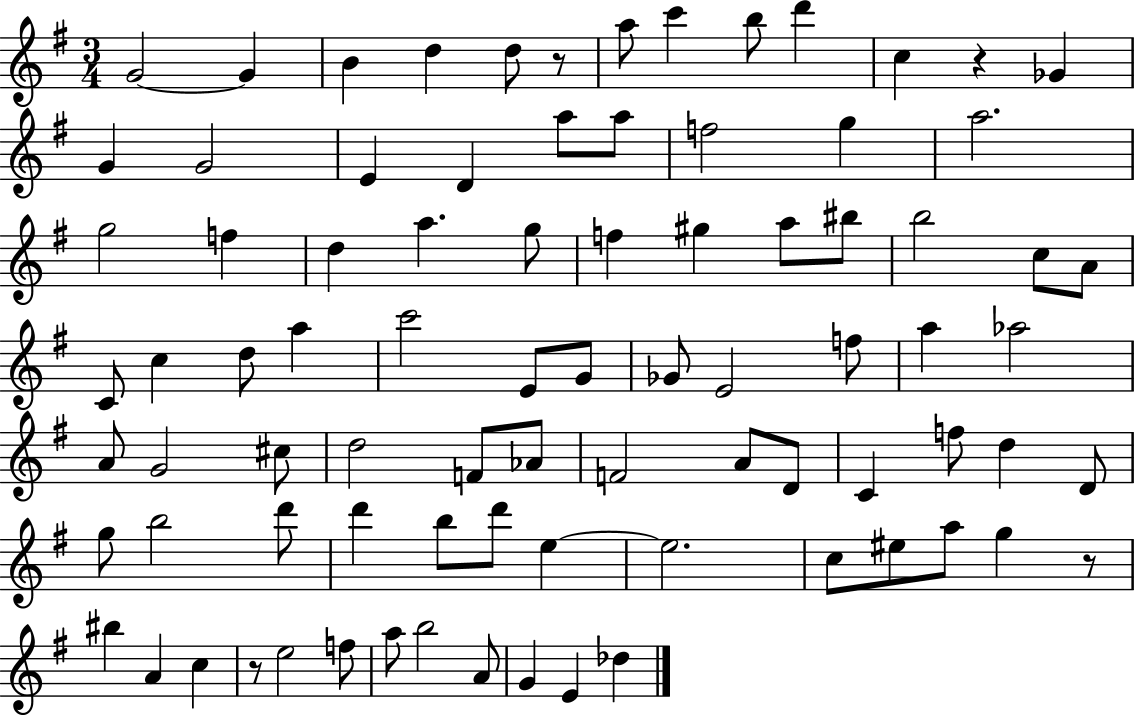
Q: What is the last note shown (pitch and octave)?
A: Db5